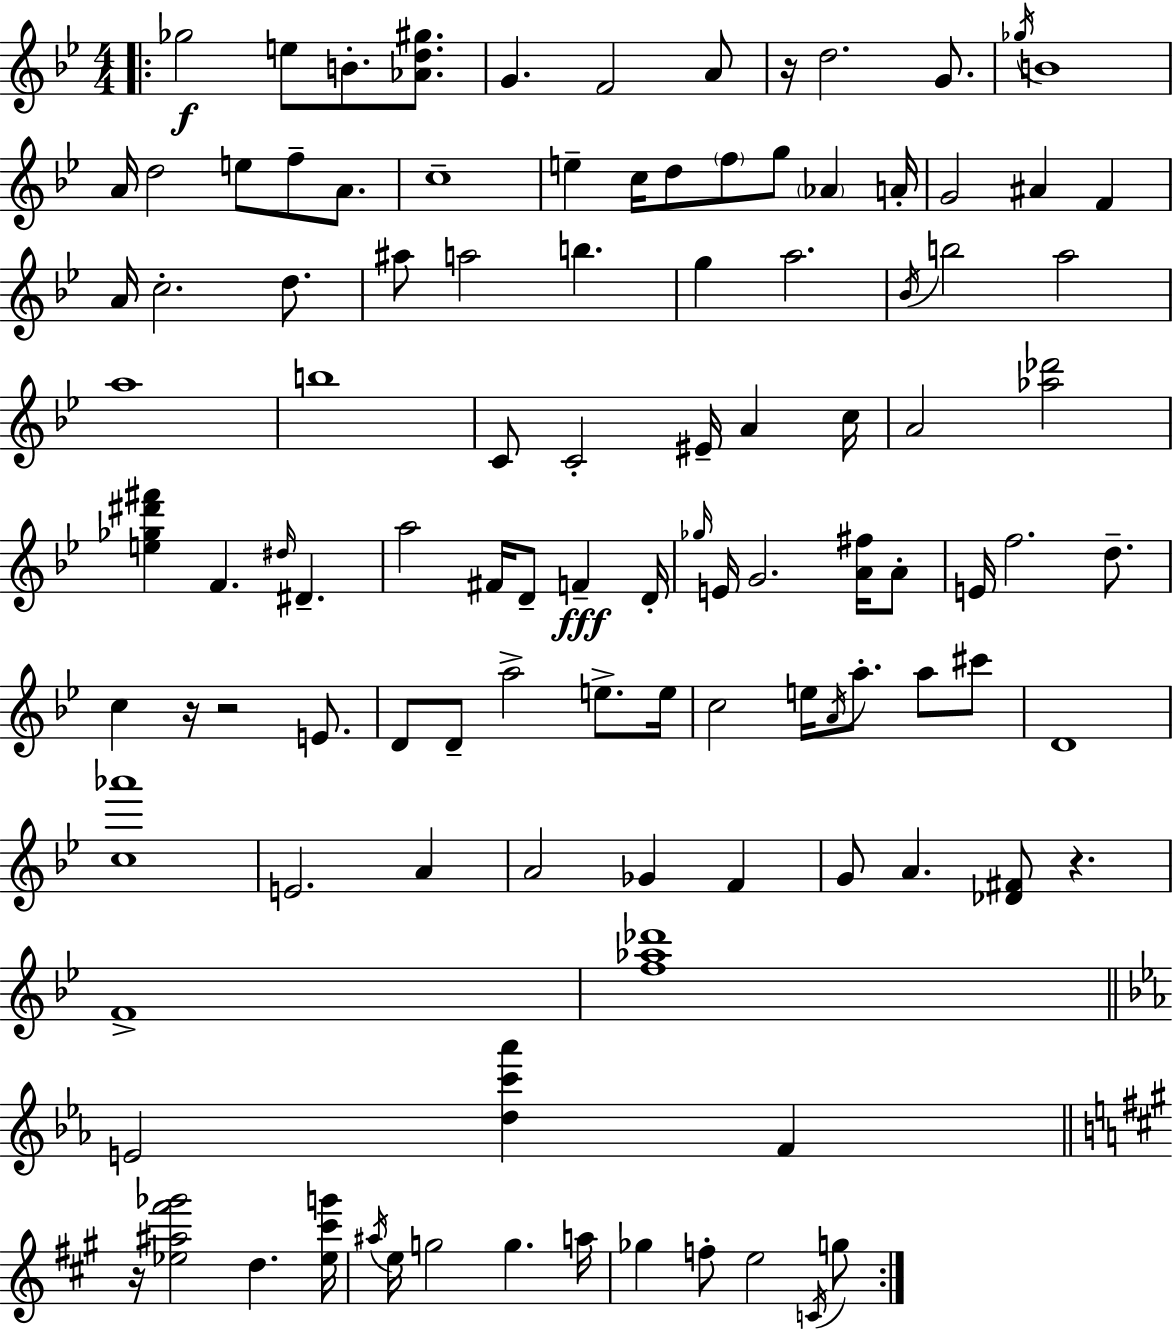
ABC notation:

X:1
T:
M:4/4
L:1/8
K:Gm
|: !f!_g4 =e .=B3/2 [_Ad^g]3/2 | G3 F4 A | z/2 d6 G3/2 | {/_g/2} =B8 |
A/2 d4 =e !tenuto!f A3/2 | !tenuto!c8 | !tenuto!=e2 c/2 d f g _A2 .=A/2 | G4 ^A2 F2 |
A/2 .c6 d3/2 | ^a =a4 =b3 | g2 a6 | {/B/2} =b4 a4 |
a8 | =b8 | C .C4 !tenuto!^E/2 A2 c/2 | A4 [_a_d']4 |
[=e_g^d'^f']2 =F3 {^d/2} !tenuto!^D3 | a4 ^F/2 !tenuto!D !fff!!tenuto!=F2 .D/2 | {_g/2} =E/2 =G6 [A^f]/2 .A | =E/2 f6 !tenuto!d3/2 |
c2 z/2 z4 =E3/2 | D !tenuto!D !accent!a4 !accent!=e3/2 =e/2 | c4 =e/2 {/A/2} .a3/2 a ^c' | D8 |
[c_a']8 | =E6 A2 | A4 _G2 F2 | G A3 [_D^F] z3 |
!accent!F8 | [f_a_d']8 ||
K:Cm
=E4 [dc'a']2 F2 ||
K:A
z/2 [_e^af'_g']4 d3 [_ec'=g']/2 | {/^a/2} e/2 =g4 =g3 =a/2 | _g2 .=f e4 {/=C/2} =g :|